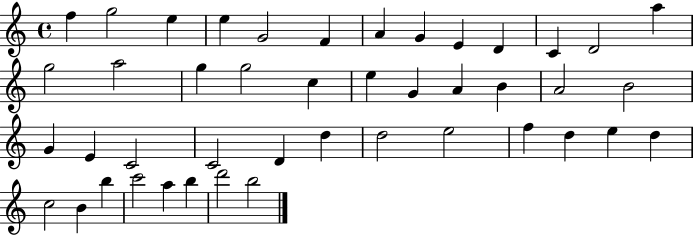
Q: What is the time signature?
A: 4/4